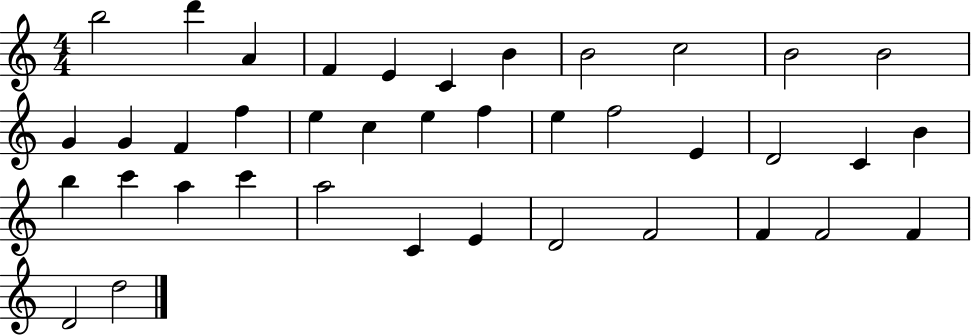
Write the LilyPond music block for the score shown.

{
  \clef treble
  \numericTimeSignature
  \time 4/4
  \key c \major
  b''2 d'''4 a'4 | f'4 e'4 c'4 b'4 | b'2 c''2 | b'2 b'2 | \break g'4 g'4 f'4 f''4 | e''4 c''4 e''4 f''4 | e''4 f''2 e'4 | d'2 c'4 b'4 | \break b''4 c'''4 a''4 c'''4 | a''2 c'4 e'4 | d'2 f'2 | f'4 f'2 f'4 | \break d'2 d''2 | \bar "|."
}